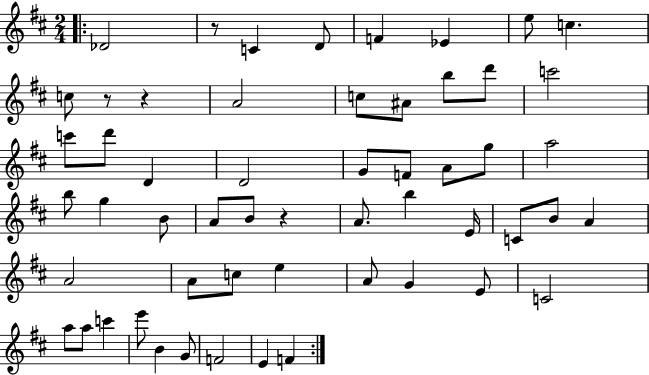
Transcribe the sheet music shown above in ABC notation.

X:1
T:
M:2/4
L:1/8
K:D
|: _D4 | z =C2 D | =F2 _E2 | e =c3 |
=c z z2 | A4 | =c ^A b d' | =c'4 |
=c' d' D2 | D4 | G =F A g | a4 |
b g2 B | A B z2 | A3/2 b2 E/2 | =C B A2 |
A4 | A =c e2 | A G2 E | =C4 |
a a =c'2 | e' B2 G | =F4 | E2 =F2 :|